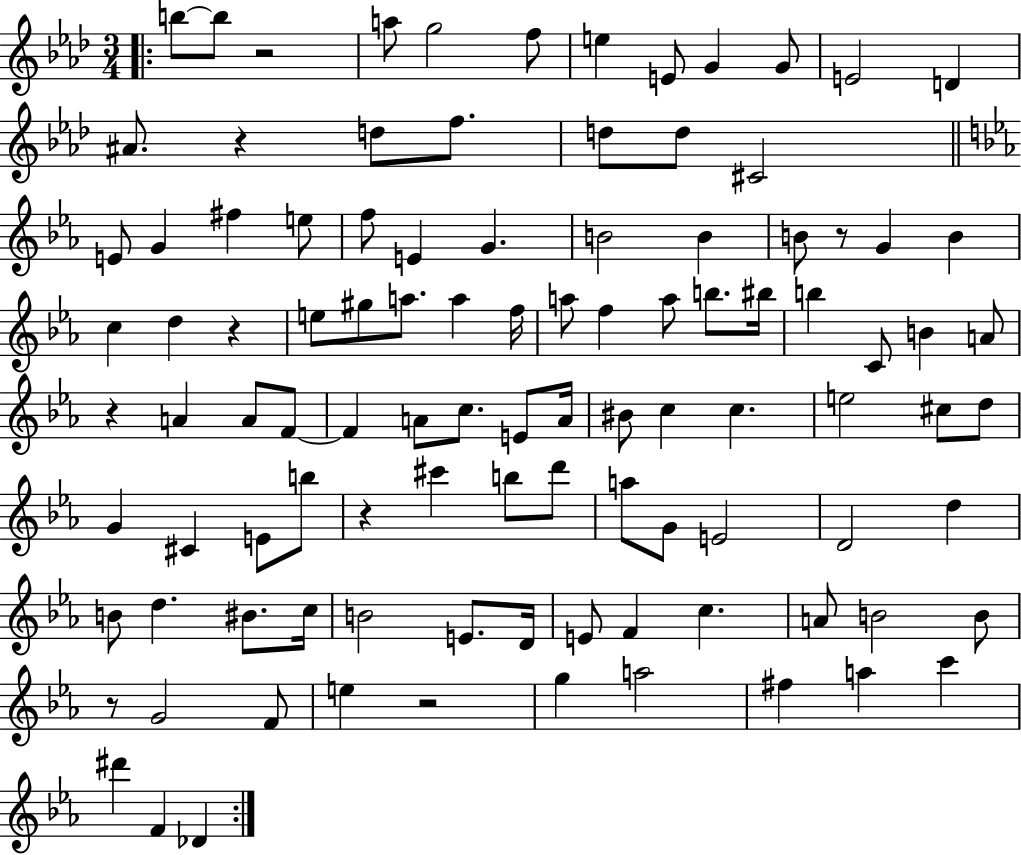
B5/e B5/e R/h A5/e G5/h F5/e E5/q E4/e G4/q G4/e E4/h D4/q A#4/e. R/q D5/e F5/e. D5/e D5/e C#4/h E4/e G4/q F#5/q E5/e F5/e E4/q G4/q. B4/h B4/q B4/e R/e G4/q B4/q C5/q D5/q R/q E5/e G#5/e A5/e. A5/q F5/s A5/e F5/q A5/e B5/e. B#5/s B5/q C4/e B4/q A4/e R/q A4/q A4/e F4/e F4/q A4/e C5/e. E4/e A4/s B#4/e C5/q C5/q. E5/h C#5/e D5/e G4/q C#4/q E4/e B5/e R/q C#6/q B5/e D6/e A5/e G4/e E4/h D4/h D5/q B4/e D5/q. B#4/e. C5/s B4/h E4/e. D4/s E4/e F4/q C5/q. A4/e B4/h B4/e R/e G4/h F4/e E5/q R/h G5/q A5/h F#5/q A5/q C6/q D#6/q F4/q Db4/q